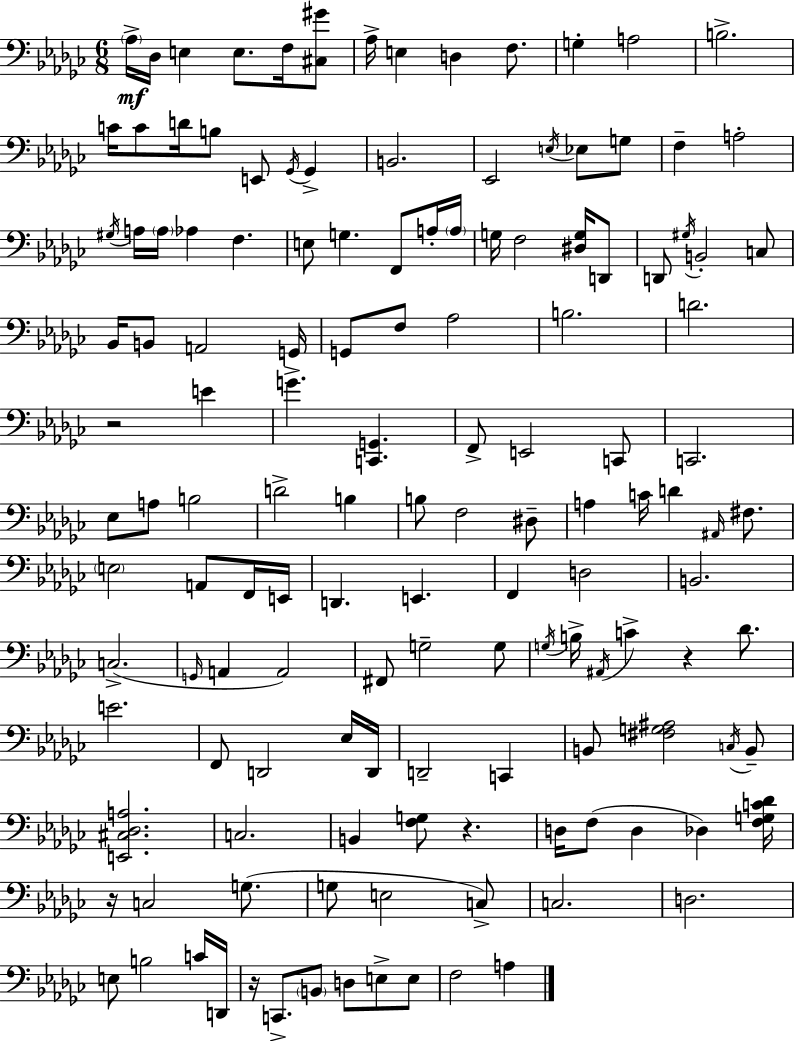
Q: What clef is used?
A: bass